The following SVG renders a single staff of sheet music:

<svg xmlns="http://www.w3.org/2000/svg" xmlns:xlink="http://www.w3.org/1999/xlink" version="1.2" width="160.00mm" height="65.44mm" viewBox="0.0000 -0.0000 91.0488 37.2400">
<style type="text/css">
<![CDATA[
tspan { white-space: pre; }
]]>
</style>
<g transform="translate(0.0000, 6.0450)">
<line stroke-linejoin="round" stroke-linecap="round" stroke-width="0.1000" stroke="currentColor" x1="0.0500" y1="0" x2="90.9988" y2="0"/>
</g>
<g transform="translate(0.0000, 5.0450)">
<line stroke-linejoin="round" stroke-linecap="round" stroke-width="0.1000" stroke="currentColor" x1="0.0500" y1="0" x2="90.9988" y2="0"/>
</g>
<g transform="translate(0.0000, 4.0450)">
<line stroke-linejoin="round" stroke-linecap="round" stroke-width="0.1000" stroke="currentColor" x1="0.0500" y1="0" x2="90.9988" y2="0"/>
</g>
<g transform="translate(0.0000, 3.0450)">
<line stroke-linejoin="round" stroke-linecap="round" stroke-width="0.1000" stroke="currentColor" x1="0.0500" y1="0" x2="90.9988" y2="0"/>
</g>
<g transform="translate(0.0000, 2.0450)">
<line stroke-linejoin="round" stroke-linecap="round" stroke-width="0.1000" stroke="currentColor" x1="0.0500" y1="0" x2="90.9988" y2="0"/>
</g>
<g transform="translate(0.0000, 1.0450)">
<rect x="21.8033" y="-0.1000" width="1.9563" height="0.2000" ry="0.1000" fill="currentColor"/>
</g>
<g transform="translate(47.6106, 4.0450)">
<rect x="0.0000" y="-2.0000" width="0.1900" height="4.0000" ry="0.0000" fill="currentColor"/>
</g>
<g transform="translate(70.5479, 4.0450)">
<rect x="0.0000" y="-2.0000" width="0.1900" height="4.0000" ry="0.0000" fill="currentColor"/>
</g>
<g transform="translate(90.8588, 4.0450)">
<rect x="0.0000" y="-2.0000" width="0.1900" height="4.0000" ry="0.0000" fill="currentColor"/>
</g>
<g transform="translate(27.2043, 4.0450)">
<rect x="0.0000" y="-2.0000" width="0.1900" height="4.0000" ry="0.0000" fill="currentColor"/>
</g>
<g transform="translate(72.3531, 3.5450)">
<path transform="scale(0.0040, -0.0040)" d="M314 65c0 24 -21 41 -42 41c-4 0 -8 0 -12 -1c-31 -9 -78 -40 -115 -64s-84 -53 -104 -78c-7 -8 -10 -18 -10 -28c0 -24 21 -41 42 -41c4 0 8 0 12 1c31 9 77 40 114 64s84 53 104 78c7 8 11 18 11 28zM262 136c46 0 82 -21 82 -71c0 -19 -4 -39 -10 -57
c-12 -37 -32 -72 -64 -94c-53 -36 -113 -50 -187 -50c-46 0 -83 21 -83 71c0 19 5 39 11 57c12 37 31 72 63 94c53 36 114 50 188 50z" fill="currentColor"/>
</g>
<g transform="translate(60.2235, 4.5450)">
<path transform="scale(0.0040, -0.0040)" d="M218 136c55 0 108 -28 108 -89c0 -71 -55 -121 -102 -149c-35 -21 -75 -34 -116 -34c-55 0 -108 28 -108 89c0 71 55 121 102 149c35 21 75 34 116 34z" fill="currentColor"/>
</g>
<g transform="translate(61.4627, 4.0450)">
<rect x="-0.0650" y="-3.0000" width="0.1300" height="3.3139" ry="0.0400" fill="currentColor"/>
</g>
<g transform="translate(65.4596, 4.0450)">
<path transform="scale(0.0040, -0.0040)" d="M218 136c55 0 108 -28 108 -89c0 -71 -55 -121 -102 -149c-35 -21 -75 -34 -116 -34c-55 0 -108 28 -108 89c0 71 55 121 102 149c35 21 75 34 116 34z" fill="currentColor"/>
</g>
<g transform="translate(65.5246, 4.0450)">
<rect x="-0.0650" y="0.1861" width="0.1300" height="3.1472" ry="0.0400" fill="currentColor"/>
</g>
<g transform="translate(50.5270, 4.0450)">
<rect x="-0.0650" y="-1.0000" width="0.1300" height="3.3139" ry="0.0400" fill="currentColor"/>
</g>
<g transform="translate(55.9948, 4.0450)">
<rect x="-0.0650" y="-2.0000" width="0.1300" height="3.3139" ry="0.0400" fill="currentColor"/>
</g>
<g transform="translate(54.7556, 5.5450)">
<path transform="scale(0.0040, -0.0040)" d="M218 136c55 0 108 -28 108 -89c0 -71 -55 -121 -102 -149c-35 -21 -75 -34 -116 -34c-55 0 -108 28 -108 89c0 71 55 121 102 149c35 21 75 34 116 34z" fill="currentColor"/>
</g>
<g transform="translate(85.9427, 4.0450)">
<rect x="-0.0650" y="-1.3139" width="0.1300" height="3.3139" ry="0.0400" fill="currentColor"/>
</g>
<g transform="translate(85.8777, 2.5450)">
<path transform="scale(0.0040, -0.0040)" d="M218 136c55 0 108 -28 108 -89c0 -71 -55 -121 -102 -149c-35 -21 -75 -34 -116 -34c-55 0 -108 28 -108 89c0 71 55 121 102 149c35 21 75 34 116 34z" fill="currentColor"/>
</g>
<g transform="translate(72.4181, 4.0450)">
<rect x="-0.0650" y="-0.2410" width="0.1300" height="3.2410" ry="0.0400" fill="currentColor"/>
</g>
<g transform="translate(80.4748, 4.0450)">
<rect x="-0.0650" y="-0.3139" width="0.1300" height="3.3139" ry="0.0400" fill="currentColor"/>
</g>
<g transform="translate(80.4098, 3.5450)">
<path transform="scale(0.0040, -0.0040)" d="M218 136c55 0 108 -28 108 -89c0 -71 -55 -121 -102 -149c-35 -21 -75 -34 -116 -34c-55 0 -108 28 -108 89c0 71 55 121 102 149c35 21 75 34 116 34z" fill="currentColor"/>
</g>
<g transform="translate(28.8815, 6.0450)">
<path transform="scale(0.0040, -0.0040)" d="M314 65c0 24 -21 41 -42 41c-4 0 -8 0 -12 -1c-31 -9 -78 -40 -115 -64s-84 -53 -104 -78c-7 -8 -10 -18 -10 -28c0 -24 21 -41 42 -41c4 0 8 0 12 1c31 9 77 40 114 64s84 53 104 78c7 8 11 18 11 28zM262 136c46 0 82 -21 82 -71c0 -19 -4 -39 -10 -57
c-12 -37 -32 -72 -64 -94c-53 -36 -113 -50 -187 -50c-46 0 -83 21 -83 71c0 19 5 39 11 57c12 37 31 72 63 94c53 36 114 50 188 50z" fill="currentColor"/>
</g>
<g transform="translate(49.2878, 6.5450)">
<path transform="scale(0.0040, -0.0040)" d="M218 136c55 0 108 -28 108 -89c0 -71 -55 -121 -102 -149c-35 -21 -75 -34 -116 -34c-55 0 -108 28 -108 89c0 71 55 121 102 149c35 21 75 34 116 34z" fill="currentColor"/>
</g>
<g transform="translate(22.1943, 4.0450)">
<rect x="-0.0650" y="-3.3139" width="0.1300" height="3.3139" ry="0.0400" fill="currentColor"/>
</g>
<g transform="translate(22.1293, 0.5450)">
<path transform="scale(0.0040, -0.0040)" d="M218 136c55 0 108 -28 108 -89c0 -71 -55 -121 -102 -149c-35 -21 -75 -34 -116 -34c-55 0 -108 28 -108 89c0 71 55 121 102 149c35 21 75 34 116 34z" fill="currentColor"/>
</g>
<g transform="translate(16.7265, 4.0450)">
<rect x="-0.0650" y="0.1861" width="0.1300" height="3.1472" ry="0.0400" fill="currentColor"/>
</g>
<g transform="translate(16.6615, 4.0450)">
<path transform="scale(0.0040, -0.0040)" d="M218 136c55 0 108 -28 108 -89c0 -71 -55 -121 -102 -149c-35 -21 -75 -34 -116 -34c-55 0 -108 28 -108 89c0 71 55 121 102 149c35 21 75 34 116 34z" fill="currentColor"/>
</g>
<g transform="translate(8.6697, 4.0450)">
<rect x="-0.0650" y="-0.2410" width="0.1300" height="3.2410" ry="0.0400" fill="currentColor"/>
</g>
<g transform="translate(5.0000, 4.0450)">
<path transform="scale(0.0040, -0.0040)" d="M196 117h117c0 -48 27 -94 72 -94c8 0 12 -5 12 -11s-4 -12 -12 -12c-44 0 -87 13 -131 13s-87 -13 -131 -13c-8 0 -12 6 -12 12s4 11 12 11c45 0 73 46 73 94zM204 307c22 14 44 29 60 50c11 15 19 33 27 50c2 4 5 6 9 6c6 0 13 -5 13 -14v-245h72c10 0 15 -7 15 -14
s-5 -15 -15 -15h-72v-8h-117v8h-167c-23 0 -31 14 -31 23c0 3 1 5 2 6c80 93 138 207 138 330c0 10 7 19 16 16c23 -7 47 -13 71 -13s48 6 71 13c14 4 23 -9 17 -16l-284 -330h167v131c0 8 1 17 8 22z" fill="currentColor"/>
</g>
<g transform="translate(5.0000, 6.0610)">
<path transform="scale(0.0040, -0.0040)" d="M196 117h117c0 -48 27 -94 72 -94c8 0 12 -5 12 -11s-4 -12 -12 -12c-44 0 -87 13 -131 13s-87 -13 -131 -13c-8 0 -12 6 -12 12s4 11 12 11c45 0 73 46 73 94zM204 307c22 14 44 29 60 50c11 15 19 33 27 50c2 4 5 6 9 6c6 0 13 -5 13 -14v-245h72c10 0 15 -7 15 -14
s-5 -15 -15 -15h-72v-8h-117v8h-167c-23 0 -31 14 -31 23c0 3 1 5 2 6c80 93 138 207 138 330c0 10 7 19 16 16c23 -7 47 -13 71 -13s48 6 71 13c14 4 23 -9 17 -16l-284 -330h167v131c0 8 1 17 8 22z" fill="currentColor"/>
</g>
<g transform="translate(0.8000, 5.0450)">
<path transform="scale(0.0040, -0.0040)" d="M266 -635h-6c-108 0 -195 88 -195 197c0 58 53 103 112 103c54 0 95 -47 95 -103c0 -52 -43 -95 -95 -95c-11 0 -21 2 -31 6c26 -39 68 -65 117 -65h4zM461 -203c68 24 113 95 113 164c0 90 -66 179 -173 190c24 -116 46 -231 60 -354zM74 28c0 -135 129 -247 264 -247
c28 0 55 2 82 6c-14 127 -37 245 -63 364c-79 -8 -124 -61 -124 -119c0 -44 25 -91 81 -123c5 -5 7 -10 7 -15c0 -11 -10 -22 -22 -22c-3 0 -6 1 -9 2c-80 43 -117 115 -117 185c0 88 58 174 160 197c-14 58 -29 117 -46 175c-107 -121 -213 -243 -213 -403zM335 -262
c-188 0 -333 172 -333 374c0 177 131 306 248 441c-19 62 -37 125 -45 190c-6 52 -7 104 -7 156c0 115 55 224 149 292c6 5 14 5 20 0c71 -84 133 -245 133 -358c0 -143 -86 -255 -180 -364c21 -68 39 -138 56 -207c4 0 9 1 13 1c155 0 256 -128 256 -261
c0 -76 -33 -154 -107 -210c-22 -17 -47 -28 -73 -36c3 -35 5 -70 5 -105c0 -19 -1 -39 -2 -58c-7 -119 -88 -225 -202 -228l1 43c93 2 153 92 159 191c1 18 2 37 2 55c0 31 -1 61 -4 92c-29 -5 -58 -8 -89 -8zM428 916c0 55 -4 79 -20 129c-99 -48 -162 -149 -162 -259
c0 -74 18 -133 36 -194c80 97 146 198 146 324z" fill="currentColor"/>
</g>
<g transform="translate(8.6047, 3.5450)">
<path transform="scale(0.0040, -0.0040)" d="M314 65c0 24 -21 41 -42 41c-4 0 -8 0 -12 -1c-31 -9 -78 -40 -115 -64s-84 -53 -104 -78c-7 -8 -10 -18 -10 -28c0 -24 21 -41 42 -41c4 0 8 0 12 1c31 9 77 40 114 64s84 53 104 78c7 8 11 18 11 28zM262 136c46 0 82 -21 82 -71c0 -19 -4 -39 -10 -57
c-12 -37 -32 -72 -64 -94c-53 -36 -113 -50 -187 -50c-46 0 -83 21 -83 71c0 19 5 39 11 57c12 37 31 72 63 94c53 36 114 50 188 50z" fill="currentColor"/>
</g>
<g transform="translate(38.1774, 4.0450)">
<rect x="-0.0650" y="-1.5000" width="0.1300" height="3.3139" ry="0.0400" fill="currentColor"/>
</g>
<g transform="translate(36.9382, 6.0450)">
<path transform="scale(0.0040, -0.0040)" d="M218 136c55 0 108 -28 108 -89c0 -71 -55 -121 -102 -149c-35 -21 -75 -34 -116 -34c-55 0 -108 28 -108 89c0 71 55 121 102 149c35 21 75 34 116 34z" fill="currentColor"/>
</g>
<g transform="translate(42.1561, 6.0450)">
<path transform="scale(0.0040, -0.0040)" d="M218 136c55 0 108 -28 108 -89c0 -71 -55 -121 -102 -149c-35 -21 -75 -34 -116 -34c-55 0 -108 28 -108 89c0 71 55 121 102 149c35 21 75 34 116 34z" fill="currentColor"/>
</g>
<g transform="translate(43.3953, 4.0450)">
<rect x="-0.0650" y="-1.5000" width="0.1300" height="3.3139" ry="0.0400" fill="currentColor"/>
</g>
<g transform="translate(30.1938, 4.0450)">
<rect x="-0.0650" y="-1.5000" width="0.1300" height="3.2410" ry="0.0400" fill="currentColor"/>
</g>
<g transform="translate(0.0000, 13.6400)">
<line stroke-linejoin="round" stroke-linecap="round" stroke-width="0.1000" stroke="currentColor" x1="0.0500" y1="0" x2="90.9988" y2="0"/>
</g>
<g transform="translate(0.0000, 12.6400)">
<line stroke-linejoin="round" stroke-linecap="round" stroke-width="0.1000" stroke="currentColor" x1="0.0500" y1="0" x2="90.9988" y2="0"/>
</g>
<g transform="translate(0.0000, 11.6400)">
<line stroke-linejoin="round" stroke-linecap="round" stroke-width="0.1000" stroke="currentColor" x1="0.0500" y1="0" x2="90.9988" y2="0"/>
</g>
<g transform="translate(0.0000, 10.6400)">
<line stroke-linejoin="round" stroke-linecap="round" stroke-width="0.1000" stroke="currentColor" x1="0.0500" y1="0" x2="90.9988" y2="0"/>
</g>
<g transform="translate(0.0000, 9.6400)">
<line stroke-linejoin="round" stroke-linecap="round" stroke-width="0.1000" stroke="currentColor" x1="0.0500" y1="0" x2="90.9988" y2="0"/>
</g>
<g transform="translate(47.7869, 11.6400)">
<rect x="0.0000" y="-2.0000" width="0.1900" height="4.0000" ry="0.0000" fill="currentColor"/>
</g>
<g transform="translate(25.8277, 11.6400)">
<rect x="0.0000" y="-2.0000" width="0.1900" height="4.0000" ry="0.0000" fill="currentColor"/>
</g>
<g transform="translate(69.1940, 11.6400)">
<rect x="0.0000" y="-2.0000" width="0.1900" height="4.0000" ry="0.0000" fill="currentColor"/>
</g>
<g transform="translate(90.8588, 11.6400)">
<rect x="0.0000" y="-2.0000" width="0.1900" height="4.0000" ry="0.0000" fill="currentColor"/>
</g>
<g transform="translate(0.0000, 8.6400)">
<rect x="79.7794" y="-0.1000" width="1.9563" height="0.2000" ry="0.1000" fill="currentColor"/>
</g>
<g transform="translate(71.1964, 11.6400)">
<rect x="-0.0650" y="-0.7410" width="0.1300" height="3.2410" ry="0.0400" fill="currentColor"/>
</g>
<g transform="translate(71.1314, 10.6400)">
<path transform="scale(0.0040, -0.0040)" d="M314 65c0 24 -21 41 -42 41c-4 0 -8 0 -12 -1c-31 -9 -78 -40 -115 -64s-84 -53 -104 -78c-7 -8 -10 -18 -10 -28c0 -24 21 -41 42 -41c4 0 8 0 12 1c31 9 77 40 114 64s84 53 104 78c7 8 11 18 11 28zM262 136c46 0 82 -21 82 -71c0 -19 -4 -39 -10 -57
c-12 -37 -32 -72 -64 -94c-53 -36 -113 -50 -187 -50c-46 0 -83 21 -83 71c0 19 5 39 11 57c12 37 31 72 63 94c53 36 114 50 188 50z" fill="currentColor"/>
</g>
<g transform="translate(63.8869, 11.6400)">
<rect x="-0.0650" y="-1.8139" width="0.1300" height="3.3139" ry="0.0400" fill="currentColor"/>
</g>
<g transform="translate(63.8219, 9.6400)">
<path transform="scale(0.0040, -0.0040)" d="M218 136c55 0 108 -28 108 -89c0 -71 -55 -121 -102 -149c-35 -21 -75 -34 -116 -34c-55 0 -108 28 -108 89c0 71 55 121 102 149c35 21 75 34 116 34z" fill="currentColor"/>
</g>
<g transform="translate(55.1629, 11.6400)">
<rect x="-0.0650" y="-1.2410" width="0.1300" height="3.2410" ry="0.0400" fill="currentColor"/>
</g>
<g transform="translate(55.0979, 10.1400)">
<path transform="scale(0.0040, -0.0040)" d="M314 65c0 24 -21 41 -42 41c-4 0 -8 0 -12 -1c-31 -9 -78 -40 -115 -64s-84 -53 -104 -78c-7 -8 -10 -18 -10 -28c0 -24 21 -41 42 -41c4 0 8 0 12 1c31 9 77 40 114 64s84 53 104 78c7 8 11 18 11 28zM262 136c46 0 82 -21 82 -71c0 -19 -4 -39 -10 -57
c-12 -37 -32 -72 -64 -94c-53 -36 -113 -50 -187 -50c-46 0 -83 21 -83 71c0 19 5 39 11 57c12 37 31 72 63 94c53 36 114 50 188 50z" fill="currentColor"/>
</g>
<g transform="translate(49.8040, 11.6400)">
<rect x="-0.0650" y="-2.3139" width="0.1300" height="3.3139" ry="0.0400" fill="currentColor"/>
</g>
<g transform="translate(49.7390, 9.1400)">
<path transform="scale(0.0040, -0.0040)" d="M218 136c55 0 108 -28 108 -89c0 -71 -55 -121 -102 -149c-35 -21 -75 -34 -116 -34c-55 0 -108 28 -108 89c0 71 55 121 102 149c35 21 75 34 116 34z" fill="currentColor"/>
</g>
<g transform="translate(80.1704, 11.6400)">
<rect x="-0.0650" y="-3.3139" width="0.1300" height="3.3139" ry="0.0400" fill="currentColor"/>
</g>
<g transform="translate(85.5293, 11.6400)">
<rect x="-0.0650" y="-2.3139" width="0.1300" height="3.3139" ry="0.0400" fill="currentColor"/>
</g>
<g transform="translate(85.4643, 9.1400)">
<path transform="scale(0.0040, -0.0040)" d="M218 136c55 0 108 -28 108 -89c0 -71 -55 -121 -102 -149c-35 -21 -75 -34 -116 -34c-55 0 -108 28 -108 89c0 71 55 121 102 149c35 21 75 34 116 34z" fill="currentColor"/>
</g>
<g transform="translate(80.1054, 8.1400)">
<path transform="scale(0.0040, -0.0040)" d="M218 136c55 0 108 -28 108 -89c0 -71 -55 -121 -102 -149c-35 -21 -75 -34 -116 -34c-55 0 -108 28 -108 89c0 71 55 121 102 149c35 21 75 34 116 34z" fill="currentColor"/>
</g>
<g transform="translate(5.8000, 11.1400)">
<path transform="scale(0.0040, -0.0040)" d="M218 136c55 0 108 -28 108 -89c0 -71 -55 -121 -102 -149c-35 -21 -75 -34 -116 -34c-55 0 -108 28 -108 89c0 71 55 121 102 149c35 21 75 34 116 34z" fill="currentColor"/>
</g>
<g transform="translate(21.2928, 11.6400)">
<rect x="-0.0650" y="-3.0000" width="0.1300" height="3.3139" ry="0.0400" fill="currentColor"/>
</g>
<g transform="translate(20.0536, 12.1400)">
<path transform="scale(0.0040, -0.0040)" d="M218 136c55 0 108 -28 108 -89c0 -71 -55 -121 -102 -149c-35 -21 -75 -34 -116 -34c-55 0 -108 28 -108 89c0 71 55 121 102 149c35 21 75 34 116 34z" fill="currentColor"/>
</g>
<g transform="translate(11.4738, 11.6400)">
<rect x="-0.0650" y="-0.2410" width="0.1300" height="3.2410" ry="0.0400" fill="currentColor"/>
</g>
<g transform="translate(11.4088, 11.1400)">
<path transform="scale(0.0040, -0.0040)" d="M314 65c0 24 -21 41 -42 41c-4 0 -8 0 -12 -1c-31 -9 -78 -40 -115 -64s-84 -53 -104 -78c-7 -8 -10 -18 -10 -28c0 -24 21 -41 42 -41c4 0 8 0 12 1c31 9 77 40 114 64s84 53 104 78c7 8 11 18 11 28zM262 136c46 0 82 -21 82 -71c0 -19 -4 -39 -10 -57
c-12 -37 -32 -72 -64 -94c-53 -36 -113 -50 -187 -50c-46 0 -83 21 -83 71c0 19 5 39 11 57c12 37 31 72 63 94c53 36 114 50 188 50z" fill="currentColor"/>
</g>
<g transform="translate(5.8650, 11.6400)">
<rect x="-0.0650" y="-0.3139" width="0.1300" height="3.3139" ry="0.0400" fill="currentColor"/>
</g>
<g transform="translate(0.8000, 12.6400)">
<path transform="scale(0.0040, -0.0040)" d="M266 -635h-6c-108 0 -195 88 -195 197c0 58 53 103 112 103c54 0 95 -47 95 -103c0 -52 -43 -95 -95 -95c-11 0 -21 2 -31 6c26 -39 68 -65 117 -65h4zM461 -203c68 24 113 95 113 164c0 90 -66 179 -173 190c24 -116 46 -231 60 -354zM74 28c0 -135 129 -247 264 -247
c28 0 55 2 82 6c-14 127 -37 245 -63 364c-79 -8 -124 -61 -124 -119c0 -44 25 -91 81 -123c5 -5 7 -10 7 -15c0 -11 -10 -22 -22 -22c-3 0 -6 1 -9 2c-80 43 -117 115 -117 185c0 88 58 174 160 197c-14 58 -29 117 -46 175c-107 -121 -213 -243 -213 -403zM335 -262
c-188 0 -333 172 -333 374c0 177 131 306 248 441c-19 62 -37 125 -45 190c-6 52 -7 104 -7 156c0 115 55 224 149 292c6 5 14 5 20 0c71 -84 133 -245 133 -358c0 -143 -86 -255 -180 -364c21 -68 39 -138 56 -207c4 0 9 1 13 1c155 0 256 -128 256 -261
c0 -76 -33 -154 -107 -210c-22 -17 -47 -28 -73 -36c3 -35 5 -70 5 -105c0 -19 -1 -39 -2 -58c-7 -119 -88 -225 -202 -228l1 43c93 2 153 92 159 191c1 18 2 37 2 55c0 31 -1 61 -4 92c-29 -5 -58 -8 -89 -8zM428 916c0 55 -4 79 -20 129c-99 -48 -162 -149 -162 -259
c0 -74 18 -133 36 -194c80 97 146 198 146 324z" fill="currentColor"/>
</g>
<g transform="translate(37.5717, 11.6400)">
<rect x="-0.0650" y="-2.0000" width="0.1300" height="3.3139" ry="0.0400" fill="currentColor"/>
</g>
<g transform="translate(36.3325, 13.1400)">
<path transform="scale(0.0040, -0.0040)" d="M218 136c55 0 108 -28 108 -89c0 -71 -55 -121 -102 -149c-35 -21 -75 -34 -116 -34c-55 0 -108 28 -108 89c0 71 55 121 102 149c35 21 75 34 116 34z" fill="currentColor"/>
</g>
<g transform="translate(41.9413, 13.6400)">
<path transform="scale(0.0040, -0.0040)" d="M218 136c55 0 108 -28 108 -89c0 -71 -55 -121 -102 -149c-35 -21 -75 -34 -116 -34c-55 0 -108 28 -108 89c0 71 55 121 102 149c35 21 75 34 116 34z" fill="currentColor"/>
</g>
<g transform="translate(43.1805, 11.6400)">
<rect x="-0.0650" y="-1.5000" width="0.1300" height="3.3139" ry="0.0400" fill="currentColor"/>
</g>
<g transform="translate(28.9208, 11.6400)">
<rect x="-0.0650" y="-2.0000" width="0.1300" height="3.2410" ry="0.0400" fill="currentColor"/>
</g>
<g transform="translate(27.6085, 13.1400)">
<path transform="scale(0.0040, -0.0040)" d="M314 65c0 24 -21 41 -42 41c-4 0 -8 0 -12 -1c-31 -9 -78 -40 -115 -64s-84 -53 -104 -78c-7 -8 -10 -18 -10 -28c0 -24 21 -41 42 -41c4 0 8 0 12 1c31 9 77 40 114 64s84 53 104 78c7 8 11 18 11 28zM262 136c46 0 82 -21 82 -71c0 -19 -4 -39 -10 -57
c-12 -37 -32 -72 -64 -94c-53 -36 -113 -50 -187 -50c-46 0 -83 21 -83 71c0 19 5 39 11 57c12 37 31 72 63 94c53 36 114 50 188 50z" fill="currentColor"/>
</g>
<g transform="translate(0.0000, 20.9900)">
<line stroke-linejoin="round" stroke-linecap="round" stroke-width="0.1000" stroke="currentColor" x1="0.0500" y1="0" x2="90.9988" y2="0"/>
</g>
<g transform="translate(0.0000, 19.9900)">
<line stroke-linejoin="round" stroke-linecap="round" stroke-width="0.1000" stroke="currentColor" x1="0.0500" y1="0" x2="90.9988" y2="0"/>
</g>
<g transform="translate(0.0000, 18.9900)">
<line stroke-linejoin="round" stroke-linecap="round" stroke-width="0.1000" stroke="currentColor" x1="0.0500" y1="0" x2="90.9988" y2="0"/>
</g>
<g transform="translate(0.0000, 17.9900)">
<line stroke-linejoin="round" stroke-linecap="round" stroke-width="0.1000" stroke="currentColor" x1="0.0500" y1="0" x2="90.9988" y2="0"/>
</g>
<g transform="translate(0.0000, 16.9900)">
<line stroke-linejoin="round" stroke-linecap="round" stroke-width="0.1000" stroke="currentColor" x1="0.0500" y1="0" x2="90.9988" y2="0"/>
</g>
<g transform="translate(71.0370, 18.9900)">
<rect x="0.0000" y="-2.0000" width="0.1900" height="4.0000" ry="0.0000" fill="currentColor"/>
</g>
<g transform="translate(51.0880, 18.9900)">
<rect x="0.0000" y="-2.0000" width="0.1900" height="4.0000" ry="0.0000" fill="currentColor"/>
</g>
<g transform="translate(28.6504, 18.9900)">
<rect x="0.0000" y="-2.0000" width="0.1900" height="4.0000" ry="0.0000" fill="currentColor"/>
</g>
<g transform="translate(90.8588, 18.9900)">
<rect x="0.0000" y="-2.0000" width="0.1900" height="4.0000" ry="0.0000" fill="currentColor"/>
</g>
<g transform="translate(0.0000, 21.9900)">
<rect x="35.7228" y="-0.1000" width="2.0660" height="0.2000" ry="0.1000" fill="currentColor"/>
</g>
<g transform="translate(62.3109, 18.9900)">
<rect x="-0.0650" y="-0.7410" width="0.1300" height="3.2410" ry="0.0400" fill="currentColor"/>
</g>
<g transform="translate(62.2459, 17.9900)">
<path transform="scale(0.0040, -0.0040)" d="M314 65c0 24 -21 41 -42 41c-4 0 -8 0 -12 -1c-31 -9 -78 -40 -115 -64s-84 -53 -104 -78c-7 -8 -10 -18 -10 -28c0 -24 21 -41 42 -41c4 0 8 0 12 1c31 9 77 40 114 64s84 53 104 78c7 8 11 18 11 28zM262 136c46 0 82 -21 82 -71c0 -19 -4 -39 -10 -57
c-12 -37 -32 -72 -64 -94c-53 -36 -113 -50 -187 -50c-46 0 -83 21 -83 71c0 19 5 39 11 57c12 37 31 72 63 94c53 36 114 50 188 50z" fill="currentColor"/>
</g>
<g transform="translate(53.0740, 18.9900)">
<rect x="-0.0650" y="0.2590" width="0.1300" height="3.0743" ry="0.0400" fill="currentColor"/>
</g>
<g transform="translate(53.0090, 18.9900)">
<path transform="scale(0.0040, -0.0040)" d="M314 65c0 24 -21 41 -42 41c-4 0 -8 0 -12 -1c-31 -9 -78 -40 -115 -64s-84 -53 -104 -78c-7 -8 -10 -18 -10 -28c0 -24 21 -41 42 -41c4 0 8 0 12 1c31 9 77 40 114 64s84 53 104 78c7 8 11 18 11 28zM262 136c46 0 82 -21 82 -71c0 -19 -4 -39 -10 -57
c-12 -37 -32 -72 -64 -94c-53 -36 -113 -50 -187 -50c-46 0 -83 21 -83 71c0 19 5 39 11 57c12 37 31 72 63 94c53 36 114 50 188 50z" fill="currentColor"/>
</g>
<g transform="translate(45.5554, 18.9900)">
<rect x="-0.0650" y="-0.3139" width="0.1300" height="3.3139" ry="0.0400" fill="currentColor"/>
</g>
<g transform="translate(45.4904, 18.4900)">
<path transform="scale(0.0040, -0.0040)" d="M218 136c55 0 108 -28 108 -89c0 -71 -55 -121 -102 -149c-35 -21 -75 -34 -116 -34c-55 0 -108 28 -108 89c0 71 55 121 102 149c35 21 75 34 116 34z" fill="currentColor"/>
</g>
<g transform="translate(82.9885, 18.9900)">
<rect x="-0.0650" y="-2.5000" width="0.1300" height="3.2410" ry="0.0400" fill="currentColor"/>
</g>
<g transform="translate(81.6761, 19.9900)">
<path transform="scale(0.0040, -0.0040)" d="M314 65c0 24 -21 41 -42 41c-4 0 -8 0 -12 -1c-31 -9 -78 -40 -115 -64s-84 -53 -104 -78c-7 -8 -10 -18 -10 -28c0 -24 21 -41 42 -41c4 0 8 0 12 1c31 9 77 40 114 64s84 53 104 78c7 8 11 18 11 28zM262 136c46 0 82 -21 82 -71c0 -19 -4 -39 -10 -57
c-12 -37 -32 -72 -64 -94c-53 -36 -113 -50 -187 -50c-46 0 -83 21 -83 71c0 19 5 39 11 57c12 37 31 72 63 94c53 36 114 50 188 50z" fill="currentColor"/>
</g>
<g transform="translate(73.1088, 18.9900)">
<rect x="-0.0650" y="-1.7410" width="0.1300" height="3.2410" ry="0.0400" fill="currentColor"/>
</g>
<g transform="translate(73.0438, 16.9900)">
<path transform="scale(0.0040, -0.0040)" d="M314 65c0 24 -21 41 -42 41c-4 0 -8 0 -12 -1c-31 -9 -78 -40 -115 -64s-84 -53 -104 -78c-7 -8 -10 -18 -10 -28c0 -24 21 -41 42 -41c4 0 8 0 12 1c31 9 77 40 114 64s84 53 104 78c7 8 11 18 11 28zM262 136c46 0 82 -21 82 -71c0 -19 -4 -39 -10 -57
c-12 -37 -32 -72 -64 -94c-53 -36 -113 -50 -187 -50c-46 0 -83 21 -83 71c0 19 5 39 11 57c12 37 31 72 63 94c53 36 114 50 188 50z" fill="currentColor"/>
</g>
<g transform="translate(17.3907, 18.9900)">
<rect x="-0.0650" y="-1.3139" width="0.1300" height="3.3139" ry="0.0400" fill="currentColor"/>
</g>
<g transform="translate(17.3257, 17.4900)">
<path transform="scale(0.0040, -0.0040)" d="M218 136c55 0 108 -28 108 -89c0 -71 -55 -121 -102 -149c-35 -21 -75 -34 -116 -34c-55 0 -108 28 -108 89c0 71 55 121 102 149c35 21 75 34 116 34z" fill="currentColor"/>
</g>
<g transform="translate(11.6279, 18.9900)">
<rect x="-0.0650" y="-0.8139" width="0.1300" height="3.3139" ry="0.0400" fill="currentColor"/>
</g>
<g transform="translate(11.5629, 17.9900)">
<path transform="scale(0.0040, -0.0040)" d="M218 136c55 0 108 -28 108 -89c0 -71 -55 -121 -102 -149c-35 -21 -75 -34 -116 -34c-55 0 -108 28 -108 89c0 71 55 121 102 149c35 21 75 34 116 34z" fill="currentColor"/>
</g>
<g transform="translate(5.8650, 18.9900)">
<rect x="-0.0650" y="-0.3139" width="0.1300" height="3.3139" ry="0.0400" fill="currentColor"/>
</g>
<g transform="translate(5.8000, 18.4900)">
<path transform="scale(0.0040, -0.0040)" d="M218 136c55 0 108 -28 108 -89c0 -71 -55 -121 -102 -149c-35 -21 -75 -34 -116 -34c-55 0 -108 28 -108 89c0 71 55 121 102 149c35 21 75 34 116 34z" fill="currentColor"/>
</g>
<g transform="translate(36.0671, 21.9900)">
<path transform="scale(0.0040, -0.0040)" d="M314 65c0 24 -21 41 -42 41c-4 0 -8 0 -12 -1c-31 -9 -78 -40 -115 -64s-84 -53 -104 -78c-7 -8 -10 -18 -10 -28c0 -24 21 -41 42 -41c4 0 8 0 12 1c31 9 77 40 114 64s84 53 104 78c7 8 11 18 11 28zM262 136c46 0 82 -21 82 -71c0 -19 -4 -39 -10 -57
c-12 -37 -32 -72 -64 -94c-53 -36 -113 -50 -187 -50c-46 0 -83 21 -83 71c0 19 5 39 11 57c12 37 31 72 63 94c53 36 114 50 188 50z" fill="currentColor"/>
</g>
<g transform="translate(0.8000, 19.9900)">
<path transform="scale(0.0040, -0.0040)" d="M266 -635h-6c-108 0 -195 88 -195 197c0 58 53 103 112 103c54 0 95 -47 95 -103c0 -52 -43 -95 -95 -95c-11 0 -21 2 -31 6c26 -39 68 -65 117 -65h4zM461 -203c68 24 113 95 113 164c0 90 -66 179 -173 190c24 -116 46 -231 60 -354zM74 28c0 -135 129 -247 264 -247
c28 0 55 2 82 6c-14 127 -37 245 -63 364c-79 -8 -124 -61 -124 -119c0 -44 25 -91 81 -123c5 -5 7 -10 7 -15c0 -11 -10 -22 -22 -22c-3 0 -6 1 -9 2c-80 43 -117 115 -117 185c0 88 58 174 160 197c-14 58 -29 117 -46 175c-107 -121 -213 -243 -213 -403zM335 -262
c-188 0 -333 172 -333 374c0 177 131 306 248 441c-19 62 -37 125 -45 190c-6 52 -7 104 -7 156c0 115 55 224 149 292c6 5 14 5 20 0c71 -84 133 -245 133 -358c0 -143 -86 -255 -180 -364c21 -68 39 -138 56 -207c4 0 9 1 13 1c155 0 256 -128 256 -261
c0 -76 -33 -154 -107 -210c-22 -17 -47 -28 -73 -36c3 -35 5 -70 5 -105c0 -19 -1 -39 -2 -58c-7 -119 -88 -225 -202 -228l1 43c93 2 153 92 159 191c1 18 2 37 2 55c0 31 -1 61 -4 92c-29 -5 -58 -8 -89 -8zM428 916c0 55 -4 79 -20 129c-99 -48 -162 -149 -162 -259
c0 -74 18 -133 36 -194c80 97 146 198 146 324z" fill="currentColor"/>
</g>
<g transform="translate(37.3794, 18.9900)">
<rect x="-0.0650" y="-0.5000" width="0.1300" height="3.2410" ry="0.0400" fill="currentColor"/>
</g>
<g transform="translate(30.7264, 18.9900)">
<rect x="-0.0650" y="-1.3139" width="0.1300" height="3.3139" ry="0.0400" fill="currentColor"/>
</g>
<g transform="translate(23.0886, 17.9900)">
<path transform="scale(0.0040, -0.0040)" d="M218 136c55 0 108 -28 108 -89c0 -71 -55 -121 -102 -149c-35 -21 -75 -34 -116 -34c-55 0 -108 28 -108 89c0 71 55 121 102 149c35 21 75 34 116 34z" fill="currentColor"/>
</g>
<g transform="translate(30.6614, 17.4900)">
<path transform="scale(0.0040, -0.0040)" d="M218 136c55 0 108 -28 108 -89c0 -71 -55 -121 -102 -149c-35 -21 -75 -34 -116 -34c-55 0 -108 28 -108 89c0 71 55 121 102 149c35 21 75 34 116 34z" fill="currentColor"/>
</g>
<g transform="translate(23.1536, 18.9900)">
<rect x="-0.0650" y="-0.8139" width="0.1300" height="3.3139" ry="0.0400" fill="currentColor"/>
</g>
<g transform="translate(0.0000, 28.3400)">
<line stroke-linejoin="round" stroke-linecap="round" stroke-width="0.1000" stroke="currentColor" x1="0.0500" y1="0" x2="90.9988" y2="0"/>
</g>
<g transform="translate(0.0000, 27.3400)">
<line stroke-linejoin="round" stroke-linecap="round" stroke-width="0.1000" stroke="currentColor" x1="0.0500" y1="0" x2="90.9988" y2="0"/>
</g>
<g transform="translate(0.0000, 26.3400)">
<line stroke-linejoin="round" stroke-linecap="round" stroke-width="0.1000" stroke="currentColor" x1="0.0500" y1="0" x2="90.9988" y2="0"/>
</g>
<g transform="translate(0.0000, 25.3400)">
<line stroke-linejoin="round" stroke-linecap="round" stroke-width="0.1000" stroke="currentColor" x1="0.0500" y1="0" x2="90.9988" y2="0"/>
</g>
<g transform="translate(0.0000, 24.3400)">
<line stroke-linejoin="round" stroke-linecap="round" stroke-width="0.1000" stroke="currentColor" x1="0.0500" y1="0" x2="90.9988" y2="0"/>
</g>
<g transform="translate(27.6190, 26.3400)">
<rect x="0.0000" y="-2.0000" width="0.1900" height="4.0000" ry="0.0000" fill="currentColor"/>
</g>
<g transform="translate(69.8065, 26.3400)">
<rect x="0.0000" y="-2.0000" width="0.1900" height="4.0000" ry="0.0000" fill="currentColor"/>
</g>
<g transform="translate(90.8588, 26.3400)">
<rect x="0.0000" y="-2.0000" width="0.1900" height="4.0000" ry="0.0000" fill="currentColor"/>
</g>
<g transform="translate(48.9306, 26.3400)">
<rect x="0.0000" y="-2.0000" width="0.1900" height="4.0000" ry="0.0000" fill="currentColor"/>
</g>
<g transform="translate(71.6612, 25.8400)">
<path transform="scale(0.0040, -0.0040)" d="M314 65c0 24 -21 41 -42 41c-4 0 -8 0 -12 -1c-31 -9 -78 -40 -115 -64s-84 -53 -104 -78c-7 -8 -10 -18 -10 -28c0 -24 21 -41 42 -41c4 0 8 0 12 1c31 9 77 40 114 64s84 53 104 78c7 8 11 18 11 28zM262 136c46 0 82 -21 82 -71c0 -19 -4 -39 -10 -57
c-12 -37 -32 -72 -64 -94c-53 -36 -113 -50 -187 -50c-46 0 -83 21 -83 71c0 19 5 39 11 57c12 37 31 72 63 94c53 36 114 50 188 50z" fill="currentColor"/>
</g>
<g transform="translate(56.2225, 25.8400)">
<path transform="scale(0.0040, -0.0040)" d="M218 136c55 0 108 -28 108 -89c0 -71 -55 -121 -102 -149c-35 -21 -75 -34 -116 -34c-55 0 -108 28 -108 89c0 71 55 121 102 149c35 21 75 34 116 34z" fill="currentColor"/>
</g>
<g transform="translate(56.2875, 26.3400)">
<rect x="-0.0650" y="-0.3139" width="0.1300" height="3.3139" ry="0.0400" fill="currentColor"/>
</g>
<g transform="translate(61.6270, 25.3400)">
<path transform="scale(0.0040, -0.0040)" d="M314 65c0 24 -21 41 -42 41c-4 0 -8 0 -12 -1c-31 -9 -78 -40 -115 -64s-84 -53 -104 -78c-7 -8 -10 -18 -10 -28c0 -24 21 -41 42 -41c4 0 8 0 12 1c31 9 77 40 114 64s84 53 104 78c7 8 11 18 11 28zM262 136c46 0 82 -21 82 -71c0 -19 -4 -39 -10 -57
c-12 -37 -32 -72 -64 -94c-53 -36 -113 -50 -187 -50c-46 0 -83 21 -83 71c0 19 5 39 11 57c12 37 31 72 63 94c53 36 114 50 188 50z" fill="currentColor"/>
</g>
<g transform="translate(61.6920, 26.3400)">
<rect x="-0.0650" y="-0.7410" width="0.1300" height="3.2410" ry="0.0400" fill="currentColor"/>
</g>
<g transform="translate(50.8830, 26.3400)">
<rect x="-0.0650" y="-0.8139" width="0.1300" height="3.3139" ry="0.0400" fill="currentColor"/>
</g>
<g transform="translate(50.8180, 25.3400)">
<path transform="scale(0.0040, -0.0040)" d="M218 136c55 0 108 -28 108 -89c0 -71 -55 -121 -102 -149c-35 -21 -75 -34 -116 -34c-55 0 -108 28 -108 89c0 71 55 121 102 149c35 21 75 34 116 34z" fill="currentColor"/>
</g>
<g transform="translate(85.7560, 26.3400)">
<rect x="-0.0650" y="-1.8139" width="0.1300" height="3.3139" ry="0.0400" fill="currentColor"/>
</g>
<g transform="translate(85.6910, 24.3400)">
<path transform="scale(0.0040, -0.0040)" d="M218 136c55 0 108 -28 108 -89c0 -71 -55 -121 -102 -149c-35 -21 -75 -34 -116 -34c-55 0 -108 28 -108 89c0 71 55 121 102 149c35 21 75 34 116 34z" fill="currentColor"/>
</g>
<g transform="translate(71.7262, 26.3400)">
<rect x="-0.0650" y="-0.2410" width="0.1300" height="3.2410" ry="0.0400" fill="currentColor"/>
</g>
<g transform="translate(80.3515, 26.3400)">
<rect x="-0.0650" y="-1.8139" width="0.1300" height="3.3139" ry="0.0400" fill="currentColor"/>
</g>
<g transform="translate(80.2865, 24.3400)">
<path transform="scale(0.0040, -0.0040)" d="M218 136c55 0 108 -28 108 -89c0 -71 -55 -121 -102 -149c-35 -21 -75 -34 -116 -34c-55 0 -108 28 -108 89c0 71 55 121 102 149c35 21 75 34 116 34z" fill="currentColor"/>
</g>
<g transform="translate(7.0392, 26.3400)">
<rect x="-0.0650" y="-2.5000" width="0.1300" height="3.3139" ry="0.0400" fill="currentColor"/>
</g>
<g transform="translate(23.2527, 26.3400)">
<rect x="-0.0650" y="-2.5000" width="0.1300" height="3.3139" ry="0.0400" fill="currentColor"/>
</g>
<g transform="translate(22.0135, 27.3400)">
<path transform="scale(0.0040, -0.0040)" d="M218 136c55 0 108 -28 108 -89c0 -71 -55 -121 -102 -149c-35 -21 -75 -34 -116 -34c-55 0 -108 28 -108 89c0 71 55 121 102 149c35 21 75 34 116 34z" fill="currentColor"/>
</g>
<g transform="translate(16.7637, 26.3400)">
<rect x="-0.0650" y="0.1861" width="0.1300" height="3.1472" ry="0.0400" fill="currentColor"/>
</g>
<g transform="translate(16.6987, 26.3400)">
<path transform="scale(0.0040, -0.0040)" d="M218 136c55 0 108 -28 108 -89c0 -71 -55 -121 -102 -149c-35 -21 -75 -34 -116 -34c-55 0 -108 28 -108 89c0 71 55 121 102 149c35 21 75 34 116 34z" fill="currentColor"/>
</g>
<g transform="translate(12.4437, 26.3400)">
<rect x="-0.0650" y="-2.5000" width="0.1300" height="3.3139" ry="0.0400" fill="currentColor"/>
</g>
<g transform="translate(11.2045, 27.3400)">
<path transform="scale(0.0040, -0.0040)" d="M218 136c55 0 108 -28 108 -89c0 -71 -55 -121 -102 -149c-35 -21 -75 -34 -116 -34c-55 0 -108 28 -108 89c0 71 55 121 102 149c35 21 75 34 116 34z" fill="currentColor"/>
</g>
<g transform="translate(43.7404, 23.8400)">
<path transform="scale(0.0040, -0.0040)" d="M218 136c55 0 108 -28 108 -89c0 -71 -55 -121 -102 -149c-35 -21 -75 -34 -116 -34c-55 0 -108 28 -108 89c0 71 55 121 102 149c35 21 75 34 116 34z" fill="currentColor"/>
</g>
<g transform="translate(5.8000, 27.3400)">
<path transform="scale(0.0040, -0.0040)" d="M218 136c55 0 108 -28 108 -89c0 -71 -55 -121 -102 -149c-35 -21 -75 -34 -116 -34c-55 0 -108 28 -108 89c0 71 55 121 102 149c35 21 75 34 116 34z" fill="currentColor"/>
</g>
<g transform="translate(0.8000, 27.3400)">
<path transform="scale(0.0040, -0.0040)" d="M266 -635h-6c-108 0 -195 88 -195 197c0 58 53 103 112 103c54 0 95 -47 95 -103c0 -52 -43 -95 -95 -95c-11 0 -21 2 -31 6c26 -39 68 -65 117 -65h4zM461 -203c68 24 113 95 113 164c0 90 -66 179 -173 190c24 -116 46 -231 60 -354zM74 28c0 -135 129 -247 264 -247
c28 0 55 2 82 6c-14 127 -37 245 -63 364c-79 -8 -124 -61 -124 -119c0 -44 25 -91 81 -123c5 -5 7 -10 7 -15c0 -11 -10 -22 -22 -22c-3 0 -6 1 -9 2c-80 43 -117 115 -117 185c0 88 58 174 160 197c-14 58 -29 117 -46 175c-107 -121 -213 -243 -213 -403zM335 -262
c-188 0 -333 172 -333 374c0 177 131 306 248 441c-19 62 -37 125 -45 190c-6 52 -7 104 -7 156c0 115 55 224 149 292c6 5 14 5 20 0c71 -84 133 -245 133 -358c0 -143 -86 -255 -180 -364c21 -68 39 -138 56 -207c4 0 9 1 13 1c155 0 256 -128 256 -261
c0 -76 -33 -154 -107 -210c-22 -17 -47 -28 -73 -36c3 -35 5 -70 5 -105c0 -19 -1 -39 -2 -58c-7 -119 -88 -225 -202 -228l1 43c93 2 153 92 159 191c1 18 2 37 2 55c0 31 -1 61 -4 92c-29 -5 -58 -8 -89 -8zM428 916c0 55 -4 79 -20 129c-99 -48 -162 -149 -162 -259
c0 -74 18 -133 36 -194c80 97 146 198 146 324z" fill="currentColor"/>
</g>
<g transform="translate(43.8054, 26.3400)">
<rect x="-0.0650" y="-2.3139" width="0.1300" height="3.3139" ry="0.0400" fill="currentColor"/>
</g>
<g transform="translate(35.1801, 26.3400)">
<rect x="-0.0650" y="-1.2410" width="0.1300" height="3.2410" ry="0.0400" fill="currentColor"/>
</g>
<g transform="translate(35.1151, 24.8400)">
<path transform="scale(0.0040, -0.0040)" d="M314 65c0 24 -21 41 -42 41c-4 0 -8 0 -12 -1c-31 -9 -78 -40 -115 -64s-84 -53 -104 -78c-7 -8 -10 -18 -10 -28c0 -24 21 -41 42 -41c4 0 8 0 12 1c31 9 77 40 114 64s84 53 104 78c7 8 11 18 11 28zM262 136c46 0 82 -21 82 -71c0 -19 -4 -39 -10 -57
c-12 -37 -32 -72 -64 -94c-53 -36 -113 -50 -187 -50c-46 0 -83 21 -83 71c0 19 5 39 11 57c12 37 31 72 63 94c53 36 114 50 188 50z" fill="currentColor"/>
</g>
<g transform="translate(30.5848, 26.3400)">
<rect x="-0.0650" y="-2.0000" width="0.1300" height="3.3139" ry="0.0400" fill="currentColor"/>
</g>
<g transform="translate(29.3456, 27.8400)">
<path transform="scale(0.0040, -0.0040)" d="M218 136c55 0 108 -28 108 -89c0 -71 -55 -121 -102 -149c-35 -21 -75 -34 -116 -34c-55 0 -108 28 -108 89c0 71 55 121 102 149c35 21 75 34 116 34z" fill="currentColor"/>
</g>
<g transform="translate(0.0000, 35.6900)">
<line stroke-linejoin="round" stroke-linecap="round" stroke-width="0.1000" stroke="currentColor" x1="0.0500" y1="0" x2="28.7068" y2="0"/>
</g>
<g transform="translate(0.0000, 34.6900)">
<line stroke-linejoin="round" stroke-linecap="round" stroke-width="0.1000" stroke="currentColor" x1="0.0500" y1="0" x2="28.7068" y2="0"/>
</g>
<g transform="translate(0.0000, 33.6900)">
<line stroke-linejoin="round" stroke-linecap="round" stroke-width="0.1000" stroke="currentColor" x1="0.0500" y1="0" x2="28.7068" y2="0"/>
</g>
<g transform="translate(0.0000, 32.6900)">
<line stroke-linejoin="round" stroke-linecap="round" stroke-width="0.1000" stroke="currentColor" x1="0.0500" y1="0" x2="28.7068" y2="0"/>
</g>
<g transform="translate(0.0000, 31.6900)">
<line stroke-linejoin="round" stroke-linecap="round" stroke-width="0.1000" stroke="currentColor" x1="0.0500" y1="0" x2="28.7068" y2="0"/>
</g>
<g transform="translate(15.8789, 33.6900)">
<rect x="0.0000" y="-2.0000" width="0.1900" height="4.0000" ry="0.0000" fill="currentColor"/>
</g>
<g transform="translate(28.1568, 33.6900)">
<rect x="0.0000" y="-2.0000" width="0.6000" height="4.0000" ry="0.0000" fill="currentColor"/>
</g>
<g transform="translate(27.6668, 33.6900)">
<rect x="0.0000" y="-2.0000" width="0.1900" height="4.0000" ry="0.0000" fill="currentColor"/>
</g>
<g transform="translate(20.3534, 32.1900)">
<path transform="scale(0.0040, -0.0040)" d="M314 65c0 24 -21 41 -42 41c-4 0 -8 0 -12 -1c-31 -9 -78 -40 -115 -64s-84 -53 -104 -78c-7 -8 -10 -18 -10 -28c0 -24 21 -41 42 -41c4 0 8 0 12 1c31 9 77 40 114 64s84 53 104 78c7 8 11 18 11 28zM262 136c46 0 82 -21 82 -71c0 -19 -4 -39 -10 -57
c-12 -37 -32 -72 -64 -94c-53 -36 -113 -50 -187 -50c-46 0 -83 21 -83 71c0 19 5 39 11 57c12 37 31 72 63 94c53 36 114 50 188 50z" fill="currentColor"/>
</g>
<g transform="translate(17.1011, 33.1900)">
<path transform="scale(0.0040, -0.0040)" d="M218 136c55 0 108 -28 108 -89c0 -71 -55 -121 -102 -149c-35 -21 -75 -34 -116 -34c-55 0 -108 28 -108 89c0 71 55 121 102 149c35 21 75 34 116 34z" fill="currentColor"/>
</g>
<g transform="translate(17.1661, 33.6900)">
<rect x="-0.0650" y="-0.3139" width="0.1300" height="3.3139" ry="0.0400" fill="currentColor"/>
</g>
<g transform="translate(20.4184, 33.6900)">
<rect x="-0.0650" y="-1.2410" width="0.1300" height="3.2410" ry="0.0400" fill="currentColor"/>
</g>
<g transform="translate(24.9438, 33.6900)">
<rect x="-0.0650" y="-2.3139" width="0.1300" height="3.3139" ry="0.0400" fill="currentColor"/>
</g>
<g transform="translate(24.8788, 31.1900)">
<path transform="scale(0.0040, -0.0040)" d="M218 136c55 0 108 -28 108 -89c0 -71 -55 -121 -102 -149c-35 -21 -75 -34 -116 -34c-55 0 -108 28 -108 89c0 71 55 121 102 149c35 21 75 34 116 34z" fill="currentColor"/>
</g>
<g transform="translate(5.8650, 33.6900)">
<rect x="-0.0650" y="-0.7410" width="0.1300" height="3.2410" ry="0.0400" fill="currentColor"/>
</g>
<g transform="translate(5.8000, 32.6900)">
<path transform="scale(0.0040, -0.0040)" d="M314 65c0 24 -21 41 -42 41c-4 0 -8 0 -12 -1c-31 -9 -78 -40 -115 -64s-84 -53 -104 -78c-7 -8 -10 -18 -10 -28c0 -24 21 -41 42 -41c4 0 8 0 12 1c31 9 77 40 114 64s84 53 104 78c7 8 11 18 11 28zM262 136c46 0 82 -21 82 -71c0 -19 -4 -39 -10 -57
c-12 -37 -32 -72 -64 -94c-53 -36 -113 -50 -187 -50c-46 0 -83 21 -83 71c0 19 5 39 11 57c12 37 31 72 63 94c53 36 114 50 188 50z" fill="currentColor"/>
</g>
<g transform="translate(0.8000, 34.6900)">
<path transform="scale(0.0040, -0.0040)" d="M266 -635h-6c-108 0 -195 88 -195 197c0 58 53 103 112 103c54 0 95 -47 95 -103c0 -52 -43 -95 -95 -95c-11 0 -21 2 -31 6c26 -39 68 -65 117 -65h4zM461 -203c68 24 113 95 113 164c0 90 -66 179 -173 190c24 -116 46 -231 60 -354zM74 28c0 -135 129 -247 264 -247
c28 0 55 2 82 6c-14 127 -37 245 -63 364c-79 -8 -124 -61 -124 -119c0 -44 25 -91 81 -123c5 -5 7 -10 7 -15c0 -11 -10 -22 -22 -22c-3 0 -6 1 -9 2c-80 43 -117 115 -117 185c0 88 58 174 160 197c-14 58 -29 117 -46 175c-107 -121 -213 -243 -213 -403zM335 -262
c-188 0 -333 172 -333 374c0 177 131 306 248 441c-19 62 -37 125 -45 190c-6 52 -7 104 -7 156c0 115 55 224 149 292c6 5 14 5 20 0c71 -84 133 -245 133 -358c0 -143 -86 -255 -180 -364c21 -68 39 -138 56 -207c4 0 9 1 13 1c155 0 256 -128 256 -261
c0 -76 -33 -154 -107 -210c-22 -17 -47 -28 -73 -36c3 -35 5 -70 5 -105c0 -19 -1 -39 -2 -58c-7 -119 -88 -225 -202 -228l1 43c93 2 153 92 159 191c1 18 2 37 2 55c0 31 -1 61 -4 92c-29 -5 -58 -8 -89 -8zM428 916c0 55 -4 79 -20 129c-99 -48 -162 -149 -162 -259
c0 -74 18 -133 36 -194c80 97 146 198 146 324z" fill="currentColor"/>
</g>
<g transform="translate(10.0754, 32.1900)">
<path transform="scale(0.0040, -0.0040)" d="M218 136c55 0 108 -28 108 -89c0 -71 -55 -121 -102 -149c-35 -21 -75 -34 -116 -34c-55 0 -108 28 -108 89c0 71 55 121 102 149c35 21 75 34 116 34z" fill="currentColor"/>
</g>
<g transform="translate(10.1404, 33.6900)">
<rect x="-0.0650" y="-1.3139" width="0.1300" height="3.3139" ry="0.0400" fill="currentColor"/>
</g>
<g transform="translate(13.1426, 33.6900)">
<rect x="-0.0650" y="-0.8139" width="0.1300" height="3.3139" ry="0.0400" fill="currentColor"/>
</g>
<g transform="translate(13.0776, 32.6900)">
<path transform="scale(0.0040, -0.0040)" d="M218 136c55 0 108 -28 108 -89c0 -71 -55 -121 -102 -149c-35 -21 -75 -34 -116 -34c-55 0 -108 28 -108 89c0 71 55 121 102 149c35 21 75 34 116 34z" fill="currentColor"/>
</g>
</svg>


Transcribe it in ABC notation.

X:1
T:
M:4/4
L:1/8
K:C
c4 B2 b2 | E4 E2 E2 | D2 F2 A2 B2 | c4 c2 e2 |
c2 c4 A2 | F4 F2 E2 | g2 e4 f2 | d4 b2 g2 |
c2 d2 e2 d2 | e2 C4 c2 | B4 d4 | f4 G4 |
G2 G2 B2 G2 | F2 e4 g2 | d2 c2 d4 | c4 f2 f2 |
d4 e2 d2 | c2 e4 g2 |]